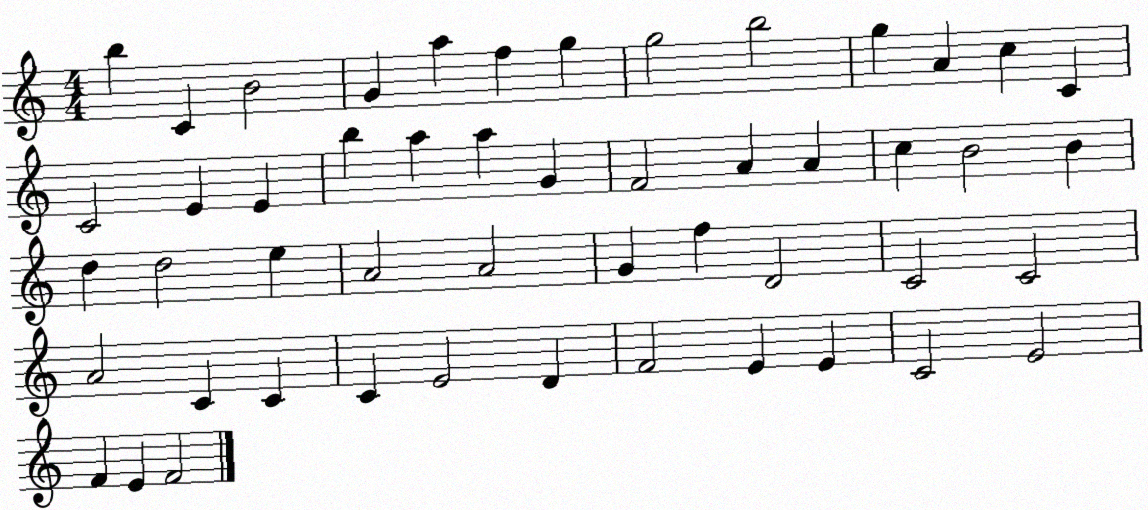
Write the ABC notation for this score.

X:1
T:
M:4/4
L:1/8
K:C
b2 C2 B4 | G2 a2 f2 g2 | g4 b4 | g2 A2 c2 C2 |
C4 E2 E2 | b2 a2 a2 G2 | F4 A2 A2 | c2 B4 B2 |
d2 d4 e2 | A4 A4 | G2 f2 D4 | C4 C4 |
A4 C2 C2 | C2 E4 D2 | F4 E2 E2 | C4 E4 |
F2 E2 F4 |]